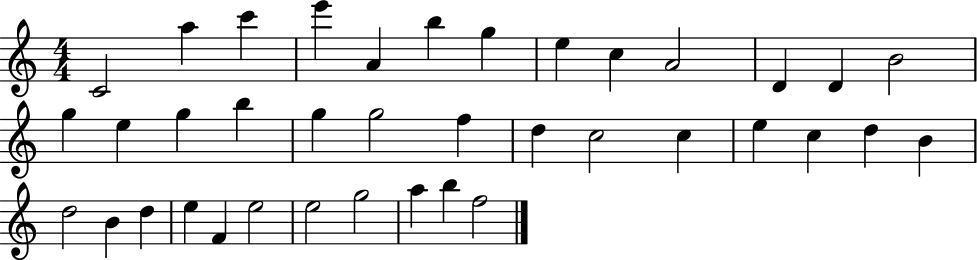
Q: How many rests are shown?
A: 0